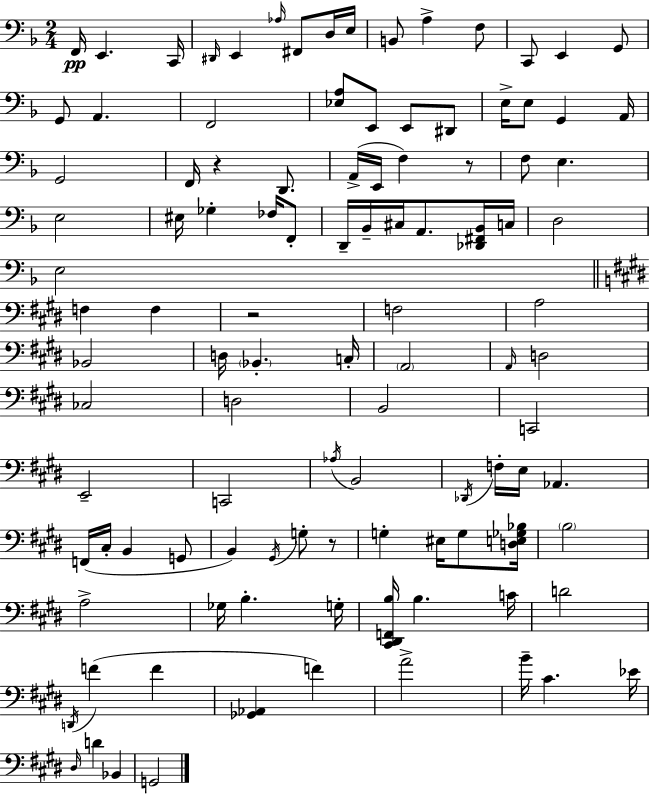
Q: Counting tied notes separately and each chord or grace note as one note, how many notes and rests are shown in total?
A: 107